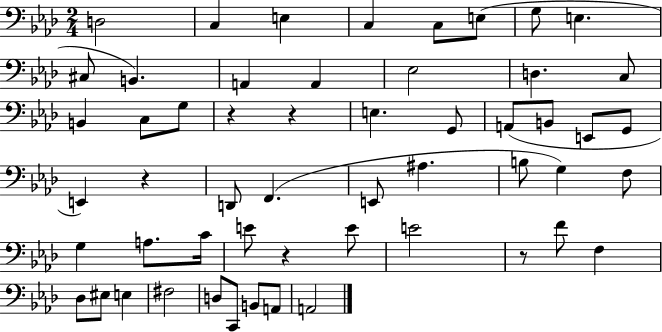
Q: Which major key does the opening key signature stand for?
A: Ab major